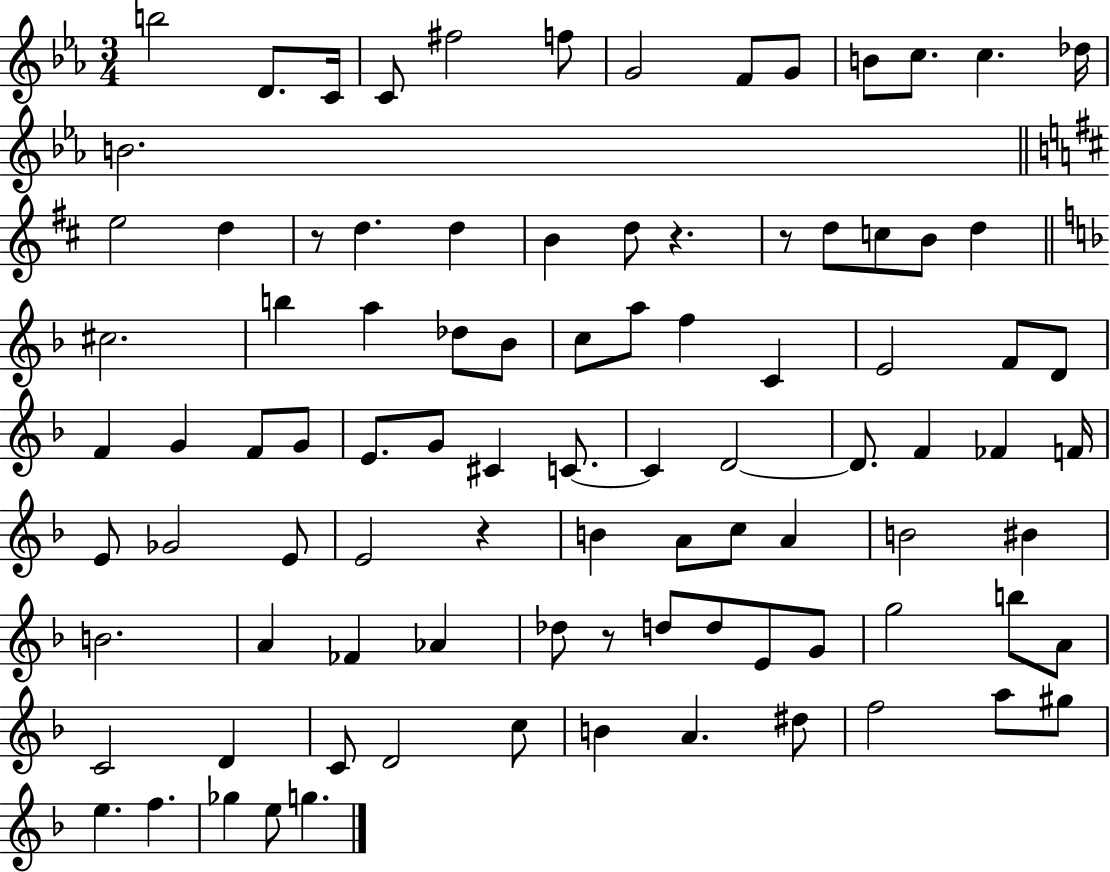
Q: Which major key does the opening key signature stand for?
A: Eb major